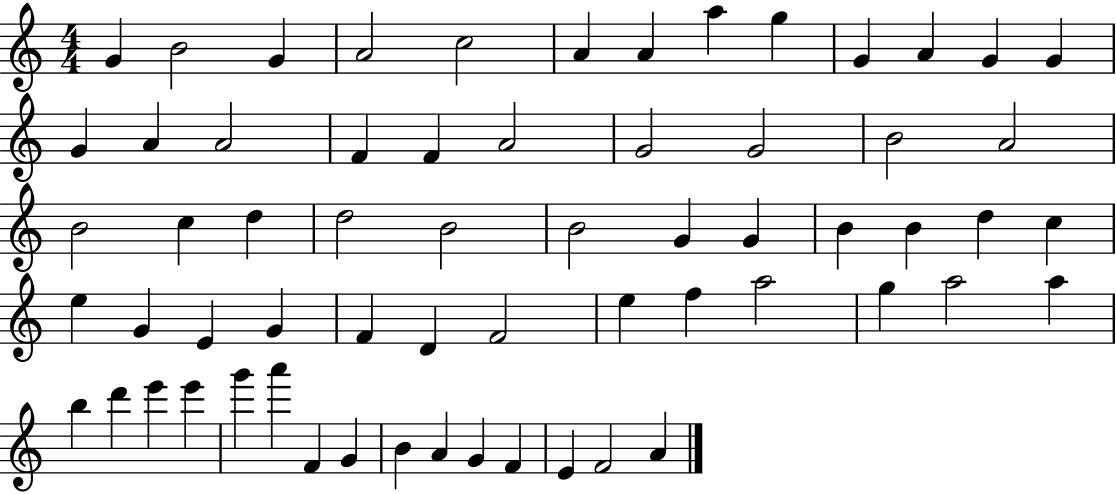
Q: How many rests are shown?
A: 0